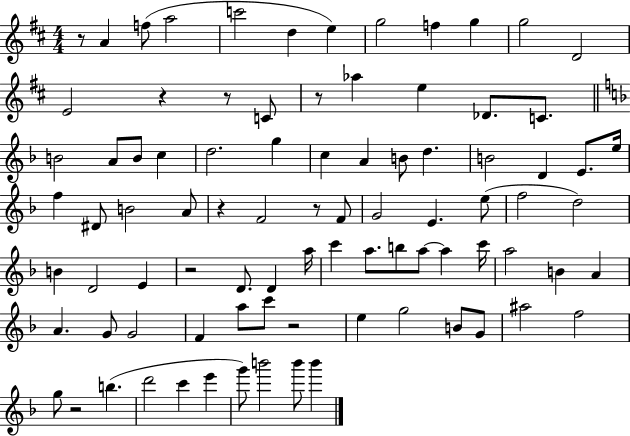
X:1
T:
M:4/4
L:1/8
K:D
z A2 (=f a4 | =c'4 d2 e2) | g4 =f2 g2 | g4 D4 |
E4 z2 z =C | z _a2 e2 _D3/2 =C3/2 ||
K:F
=B4 A =B c2 | d6 g2 | c2 A2 =B d3 | =B4 D2 E3/2 e/2 |
f2 ^D =B4 A | z2 F4 z F | G4 E3 (e | f4 d4) |
=B2 D4 E2 | z4 D3/2 D2 a/2 | c'2 a3/2 =b a- a2 c'/2 | a4 =B2 A2 |
A3 G G4 | F2 a c' z4 | e2 g4 =B G | ^a4 f4 |
g z4 (=b3 | d'4 c'2 e'2 | g') =b'4 =b' =b'2 |]